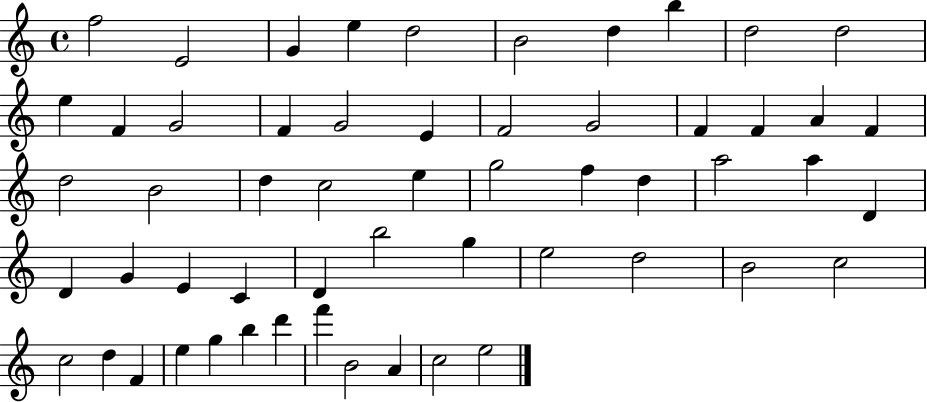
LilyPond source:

{
  \clef treble
  \time 4/4
  \defaultTimeSignature
  \key c \major
  f''2 e'2 | g'4 e''4 d''2 | b'2 d''4 b''4 | d''2 d''2 | \break e''4 f'4 g'2 | f'4 g'2 e'4 | f'2 g'2 | f'4 f'4 a'4 f'4 | \break d''2 b'2 | d''4 c''2 e''4 | g''2 f''4 d''4 | a''2 a''4 d'4 | \break d'4 g'4 e'4 c'4 | d'4 b''2 g''4 | e''2 d''2 | b'2 c''2 | \break c''2 d''4 f'4 | e''4 g''4 b''4 d'''4 | f'''4 b'2 a'4 | c''2 e''2 | \break \bar "|."
}